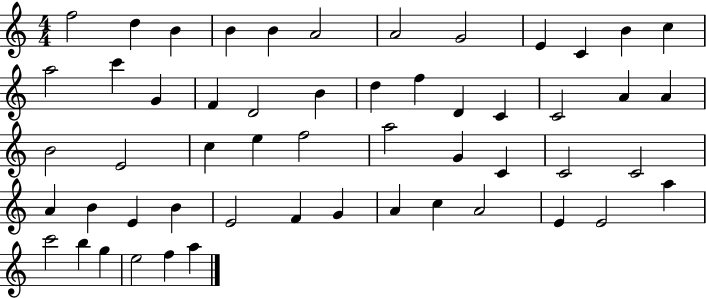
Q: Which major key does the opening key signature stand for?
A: C major